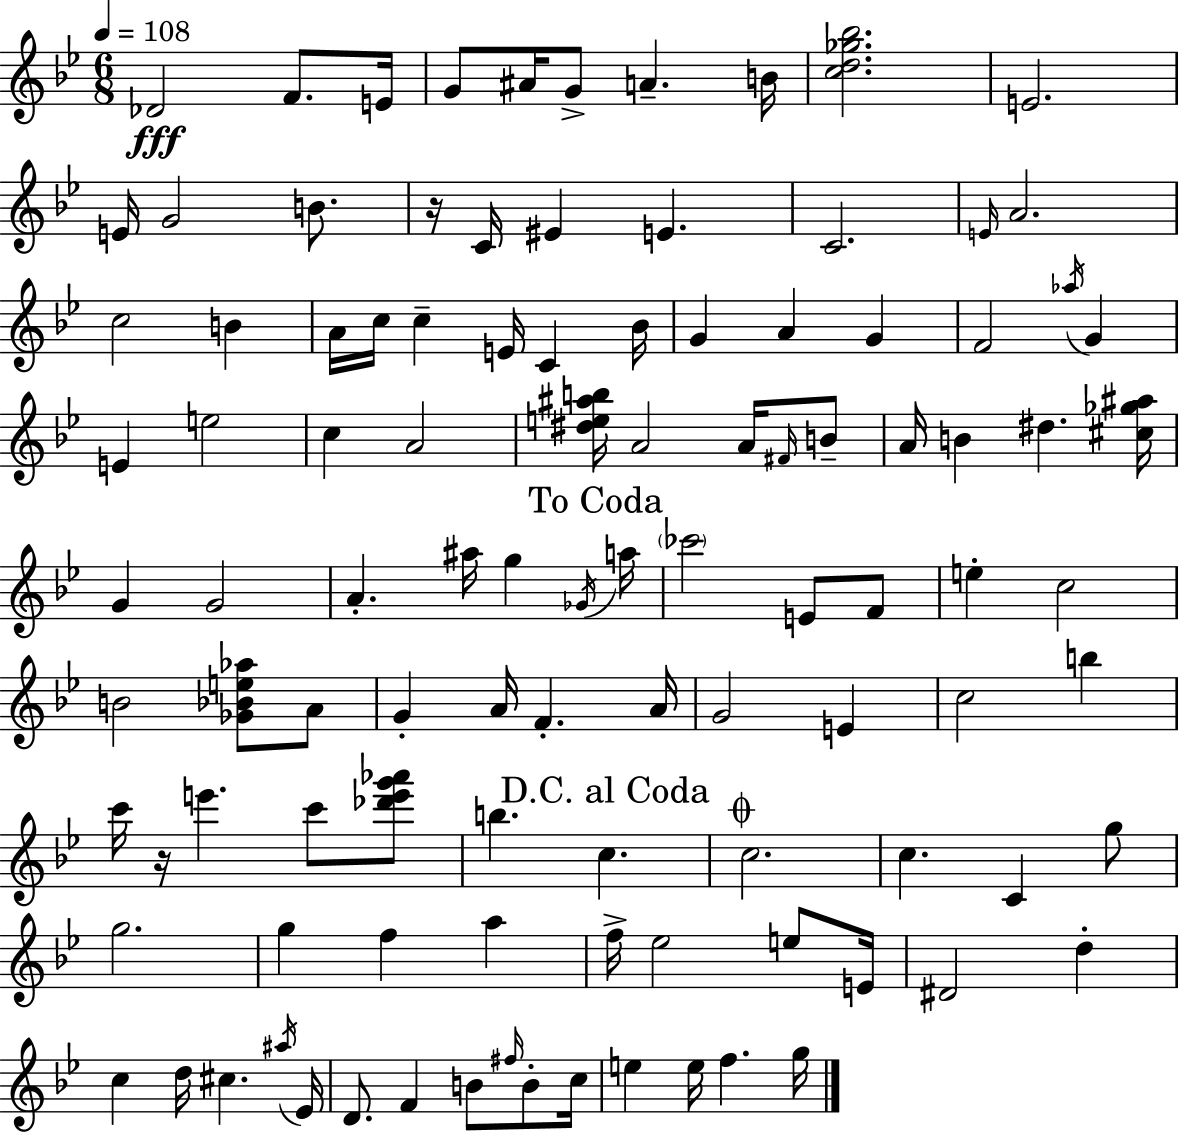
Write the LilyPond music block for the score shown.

{
  \clef treble
  \numericTimeSignature
  \time 6/8
  \key bes \major
  \tempo 4 = 108
  des'2\fff f'8. e'16 | g'8 ais'16 g'8-> a'4.-- b'16 | <c'' d'' ges'' bes''>2. | e'2. | \break e'16 g'2 b'8. | r16 c'16 eis'4 e'4. | c'2. | \grace { e'16 } a'2. | \break c''2 b'4 | a'16 c''16 c''4-- e'16 c'4 bes'16 | g'4 a'4 g'4 | f'2 \acciaccatura { aes''16 } g'4 | \break e'4 e''2 | c''4 a'2 | <dis'' e'' ais'' b''>16 a'2 a'16 \grace { fis'16 } b'8-- | a'16 b'4 dis''4. <cis'' ges'' ais''>16 | \break g'4 g'2 | a'4.-. ais''16 g''4 \acciaccatura { ges'16 } a''16 | \once \override Score.RehearsalMark.break-visibility = #begin-of-line-invisible \once \override Score.RehearsalMark.self-alignment-X = #RIGHT \mark "To Coda" \parenthesize ces'''2 e'8 f'8 | e''4-. c''2 | \break b'2 <ges' bes' e'' aes''>8 a'8 | g'4-. a'16 f'4.-. a'16 | g'2 e'4 | c''2 b''4 | \break c'''16 r16 e'''4. c'''8 <des''' e''' g''' aes'''>8 | b''4. c''4. | \once \override Score.RehearsalMark.break-visibility = #begin-of-line-invisible \once \override Score.RehearsalMark.self-alignment-X = #RIGHT \mark "D.C. al Coda" <>^\markup { \musicglyph "scripts.coda" } c''2. | c''4. c'4 g''8 | \break g''2. | g''4 f''4 a''4 | f''16-> ees''2 e''8 e'16 | dis'2 d''4-. | \break c''4 d''16 cis''4. \acciaccatura { ais''16 } ees'16 | d'8. f'4 b'8 \grace { fis''16 } b'8-. c''16 | e''4 e''16 f''4. g''16 | \bar "|."
}